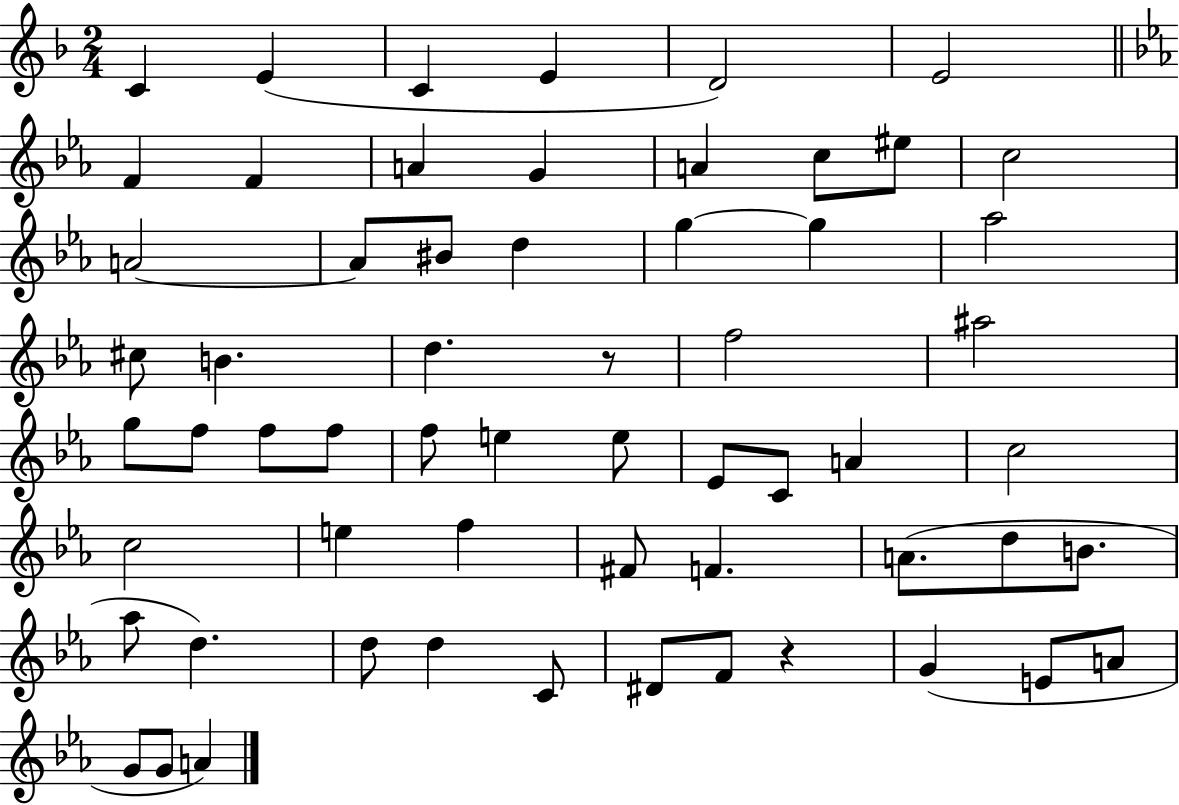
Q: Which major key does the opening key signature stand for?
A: F major